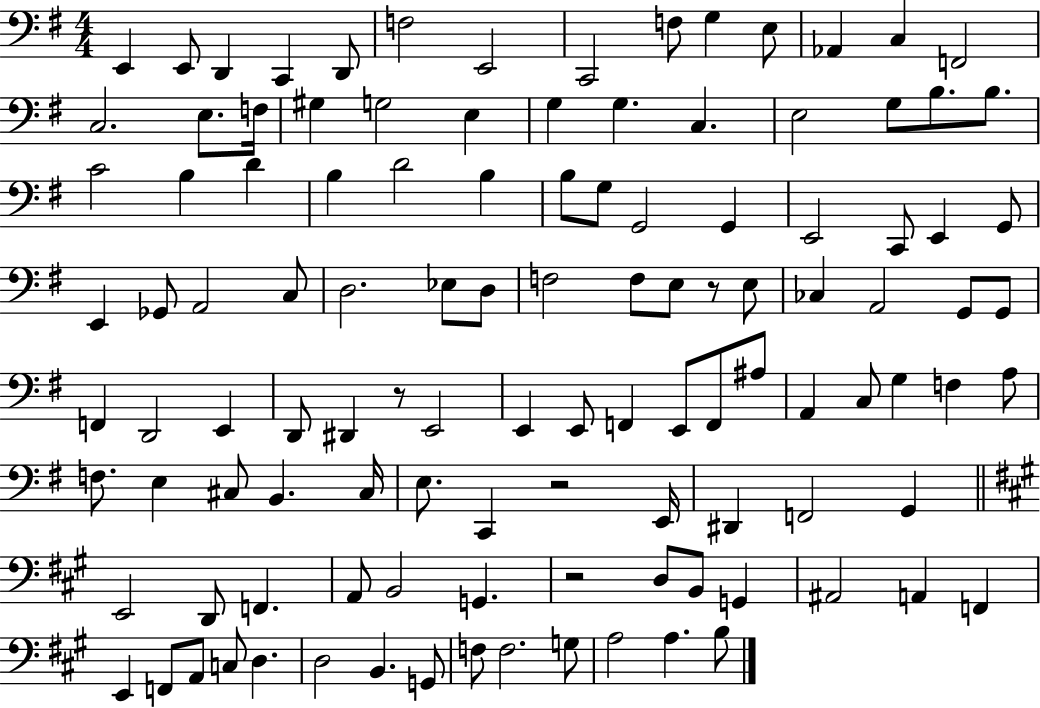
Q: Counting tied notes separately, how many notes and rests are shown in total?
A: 114